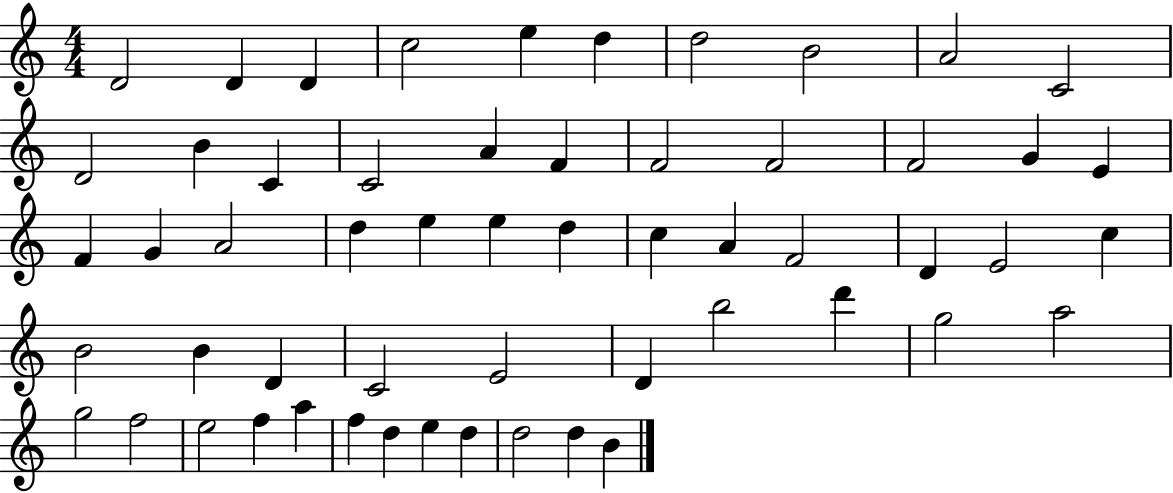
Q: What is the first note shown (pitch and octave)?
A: D4